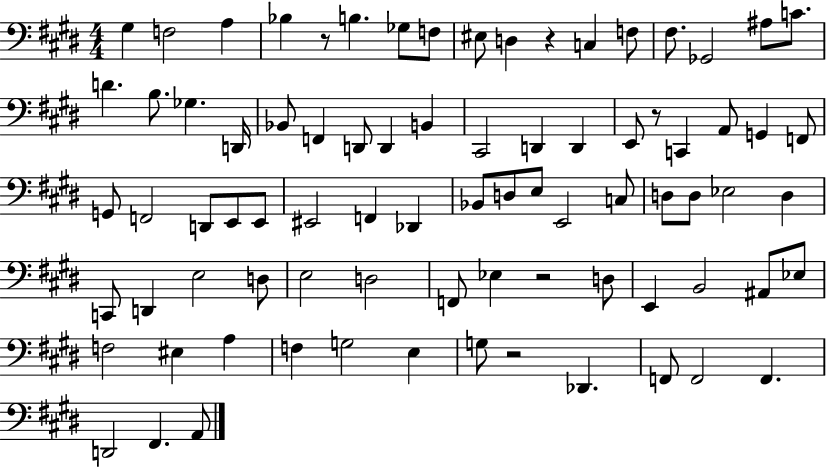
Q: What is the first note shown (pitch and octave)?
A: G#3